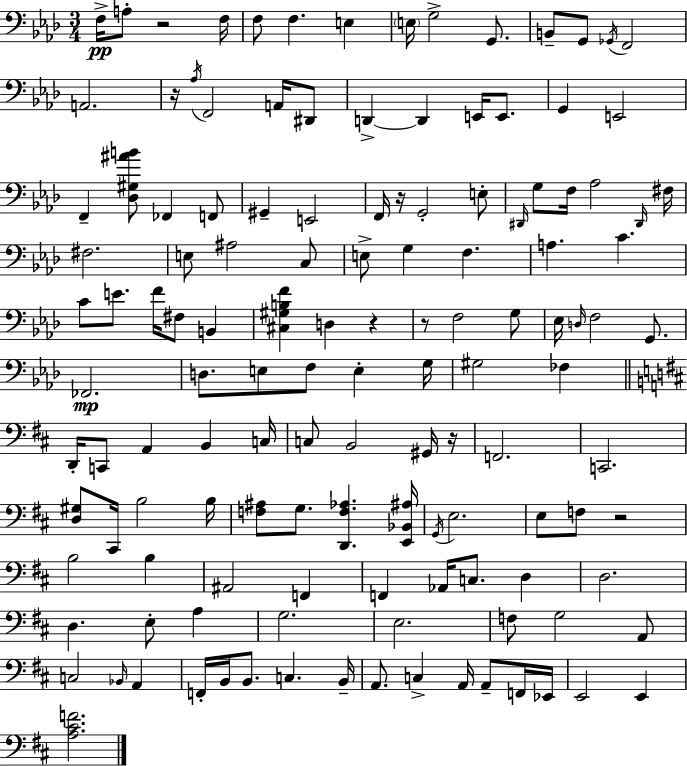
{
  \clef bass
  \numericTimeSignature
  \time 3/4
  \key aes \major
  f16->\pp a8-. r2 f16 | f8 f4. e4 | \parenthesize e16 g2-> g,8. | b,8-- g,8 \acciaccatura { ges,16 } f,2 | \break a,2. | r16 \acciaccatura { aes16 } f,2 a,16 dis,8 | d,4->~ d,4 e,16 e,8. | g,4 e,2 | \break f,4-- <des gis ais' b'>8 fes,4 f,8 | gis,4-- e,2 | f,16 r16 g,2-. e8-. | \grace { dis,16 } g8 f16 aes2 \grace { dis,16 } fis16 | \break fis2. | e8 ais2 c8 | e8-> g4 f4. | a4. c'4. | \break c'8 e'8. f'16 fis8 b,4 | <cis gis b f'>4 d4 r4 | r8 f2 g8 | ees16 \grace { d16 } f2 g,8. | \break fes,2.\mp | d8. e8 f8 e4-. g16 | gis2 fes4 | \bar "||" \break \key b \minor d,16-. c,8 a,4 b,4 c16 | c8 b,2 gis,16 r16 | f,2. | c,2. | \break <d gis>8 cis,16 b2 b16 | <f ais>8 g8. <d, f aes>4. <e, bes, ais>16 | \acciaccatura { g,16 } e2. | e8 f8 r2 | \break b2 b4 | ais,2 f,4 | f,4 aes,16 c8. d4 | d2. | \break d4. e8-. a4 | g2. | e2. | f8 g2 a,8 | \break c2 \grace { bes,16 } a,4 | f,16-. b,16 b,8. c4. b,16-- | a,8. c4-> a,16 a,8-- f,16 ees,16 | e,2 e,4 | \break <a cis' f'>2. | \bar "|."
}